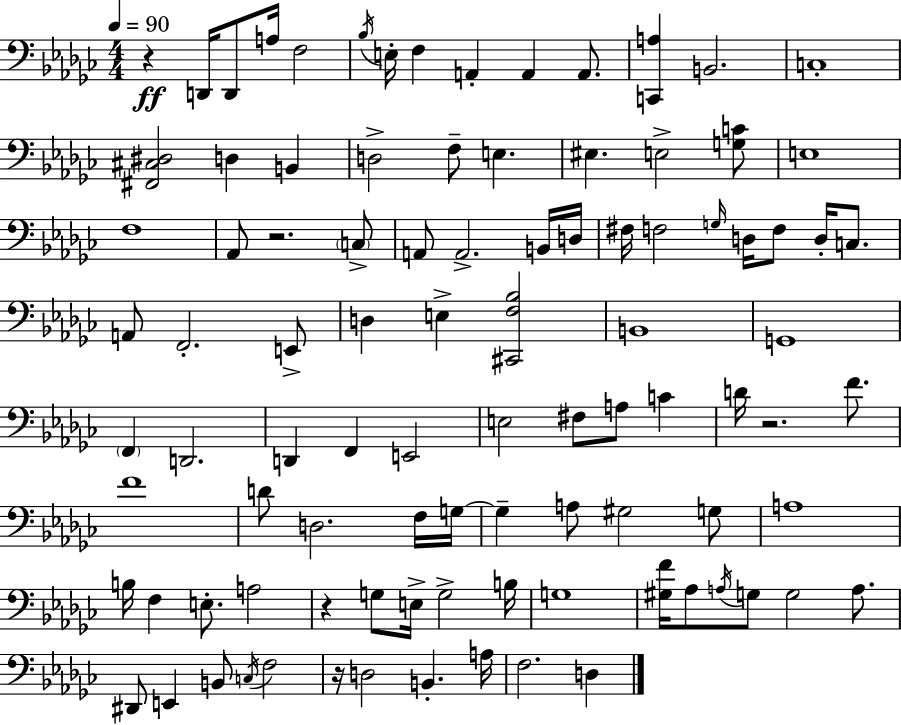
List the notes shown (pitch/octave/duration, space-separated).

R/q D2/s D2/e A3/s F3/h {Bb3/s} E3/s F3/q A2/q A2/q A2/e. [C2,A3]/q B2/h. C3/w [F#2,C#3,D#3]/h D3/q B2/q D3/h F3/e E3/q. E#3/q. E3/h [G3,C4]/e E3/w F3/w Ab2/e R/h. C3/e A2/e A2/h. B2/s D3/s F#3/s F3/h {G3/s} D3/s F3/e D3/s C3/e. A2/e F2/h. E2/e D3/q E3/q [C#2,F3,Bb3]/h B2/w G2/w F2/q D2/h. D2/q F2/q E2/h E3/h F#3/e A3/e C4/q D4/s R/h. F4/e. F4/w D4/e D3/h. F3/s G3/s G3/q A3/e G#3/h G3/e A3/w B3/s F3/q E3/e. A3/h R/q G3/e E3/s G3/h B3/s G3/w [G#3,F4]/s Ab3/e {A3/s} G3/e G3/h A3/e. D#2/e E2/q B2/e {C3/s} F3/h R/s D3/h B2/q. A3/s F3/h. D3/q